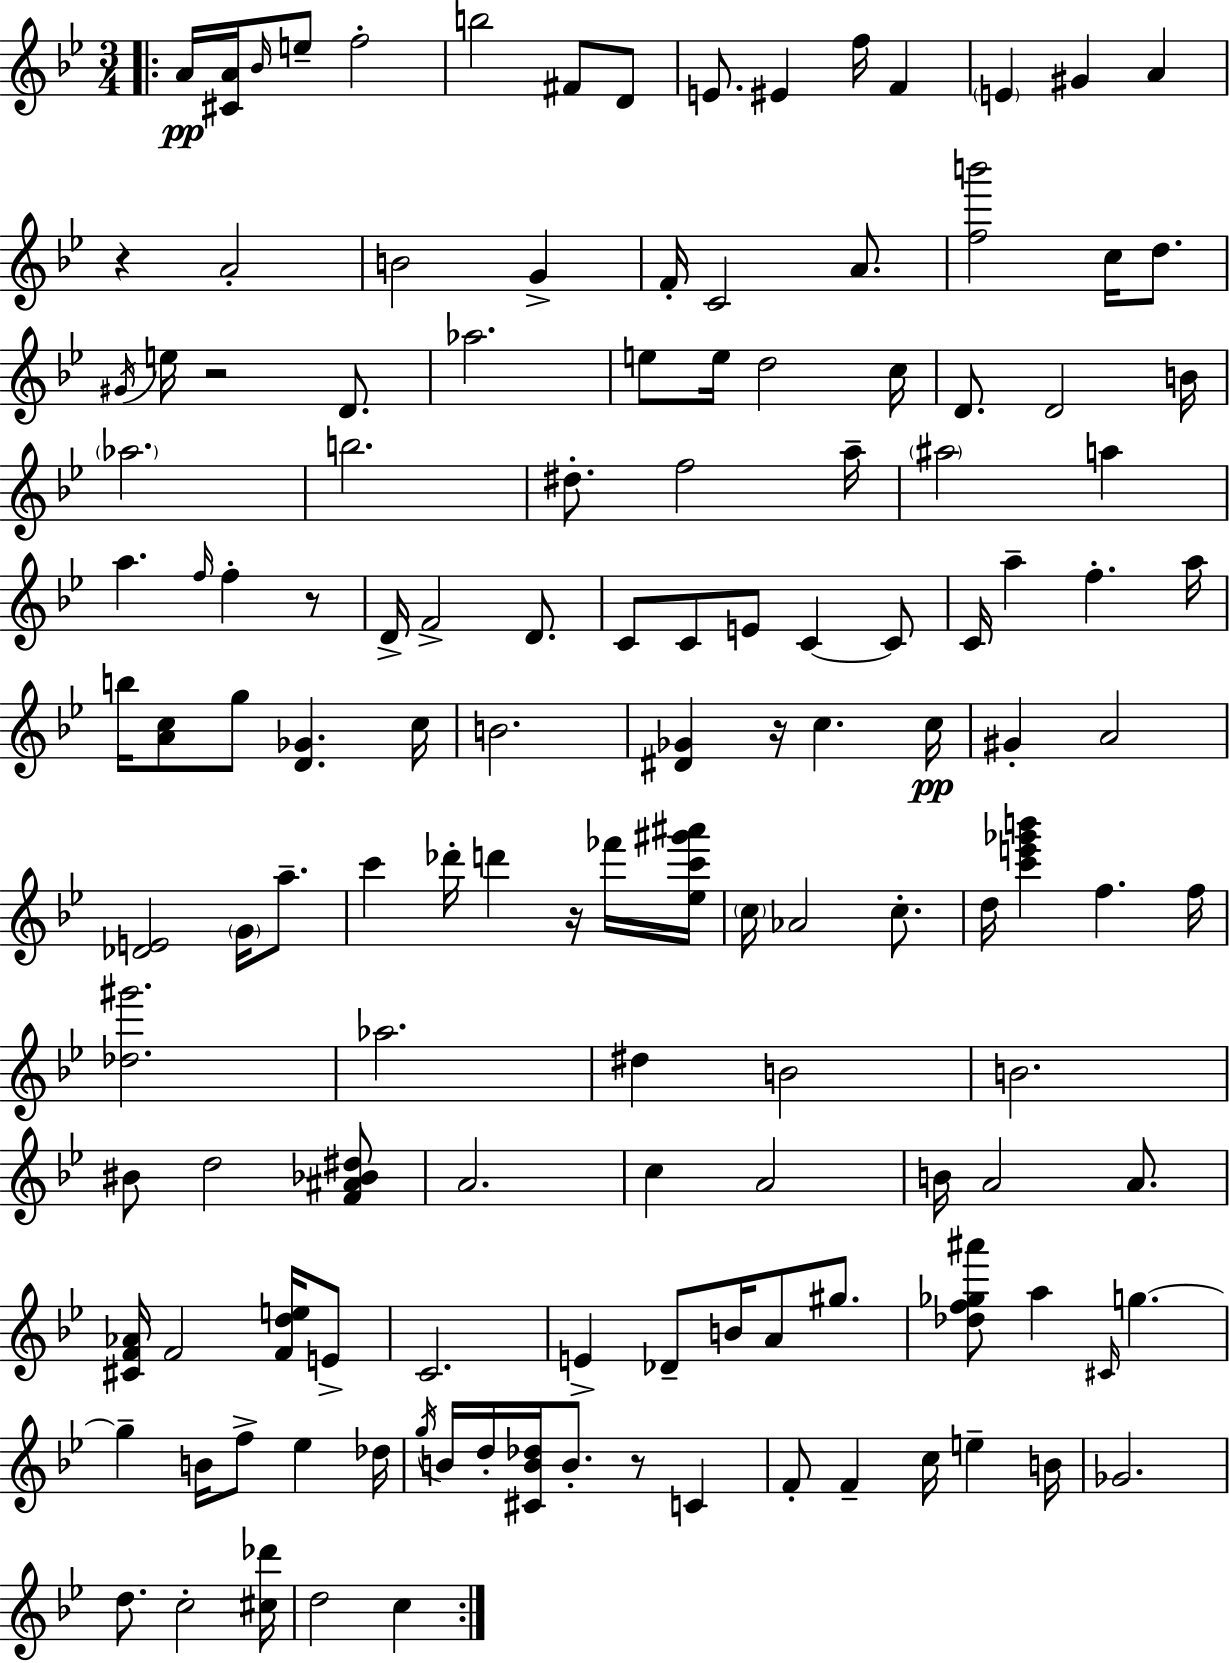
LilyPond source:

{
  \clef treble
  \numericTimeSignature
  \time 3/4
  \key bes \major
  \repeat volta 2 { \bar ".|:" a'16\pp <cis' a'>16 \grace { bes'16 } e''8-- f''2-. | b''2 fis'8 d'8 | e'8. eis'4 f''16 f'4 | \parenthesize e'4 gis'4 a'4 | \break r4 a'2-. | b'2 g'4-> | f'16-. c'2 a'8. | <f'' b'''>2 c''16 d''8. | \break \acciaccatura { gis'16 } e''16 r2 d'8. | aes''2. | e''8 e''16 d''2 c''16 | d'8. d'2 b'16 | \break \parenthesize aes''2. | b''2. | dis''8.-. f''2 a''16-- | \parenthesize ais''2 a''4 | \break a''4. \grace { f''16 } f''4-. r8 | d'16-> f'2-> d'8. | c'8 c'8 e'8 c'4~ c'8 | c'16 a''4-- f''4.-. a''16 | \break b''16 <a' c''>8 g''8 <d' ges'>4. c''16 | b'2. | <dis' ges'>4 r16 c''4. c''16\pp | gis'4-. a'2 | \break <des' e'>2 \parenthesize g'16 a''8.-- | c'''4 des'''16-. d'''4 r16 fes'''16 <ees'' c''' gis''' ais'''>16 | \parenthesize c''16 aes'2 c''8.-. | d''16 <c''' e''' ges''' b'''>4 f''4. f''16 | \break <des'' gis'''>2. | aes''2. | dis''4 b'2 | b'2. | \break bis'8 d''2 <f' ais' bes' dis''>8 | a'2. | c''4 a'2 | b'16 a'2 a'8. | \break <cis' f' aes'>16 f'2 <f' d'' e''>16 e'8-> | c'2. | e'4-> des'8-- b'16 a'8 gis''8. | <des'' f'' ges'' ais'''>8 a''4 \grace { cis'16 } g''4.~ | \break g''4-- b'16 f''8-> ees''4 des''16 | \acciaccatura { g''16 } b'16 d''16-. <cis' b' des''>16 b'8.-. r8 c'4 | f'8-. f'4-- c''16 e''4-- b'16 | ges'2. | \break d''8. c''2-. <cis'' des'''>16 | d''2 c''4 | }
}